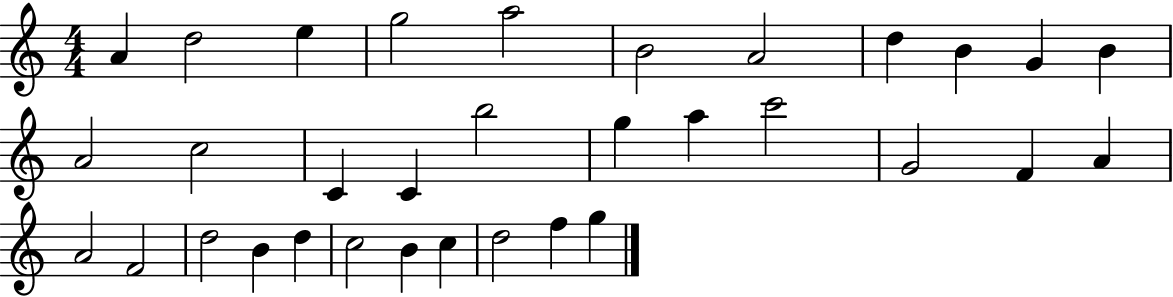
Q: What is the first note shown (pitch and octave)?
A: A4